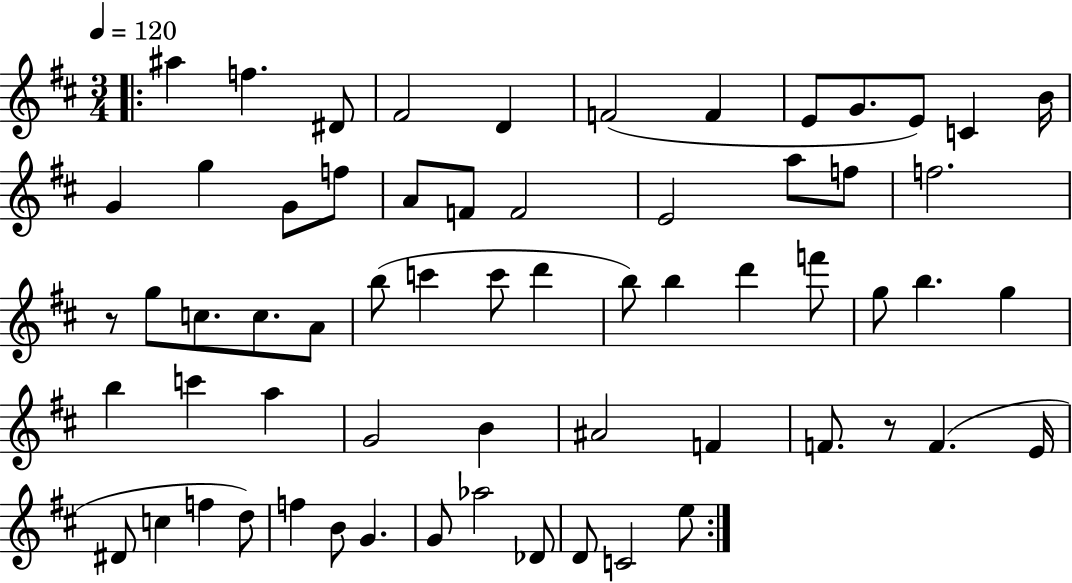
X:1
T:
M:3/4
L:1/8
Q:1/4=120
K:D
|: ^a2 =f3 ^D | F4 D2 | (=F4 =F2 | E G3/2 E) =C2 B/2 |
G2 g2 G =f | A =F =F4 | E4 a =f | =f6 |
z g =c3/2 =c3/2 A | (b =c'2 =c' d'2 | b) b2 d'2 =f' | g b3 g2 |
b2 =c'2 a2 | G4 B2 | ^A4 =F2 | =F3/2 z (=F3 E/2 |
^D =c2 =f2 =d) | =f2 B G3 | G _a4 _D | D =C4 e :|